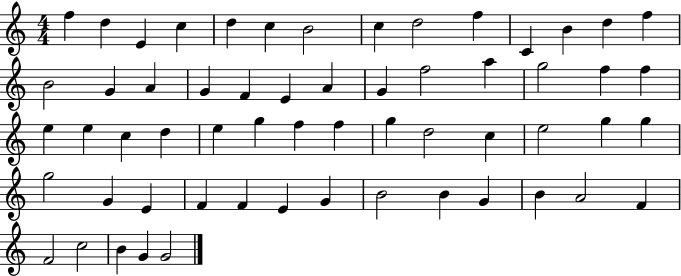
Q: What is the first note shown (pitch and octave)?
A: F5